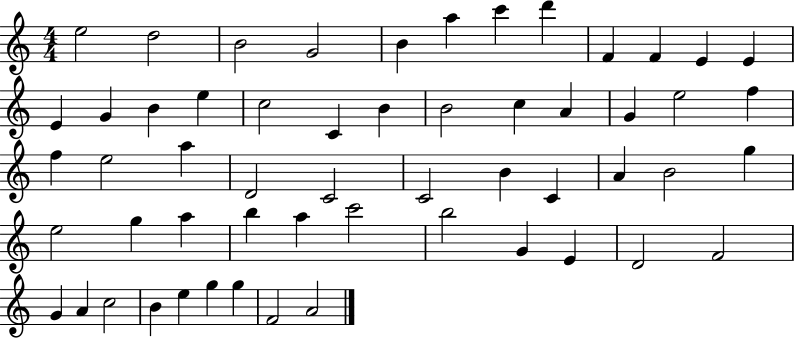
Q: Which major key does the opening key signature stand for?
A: C major